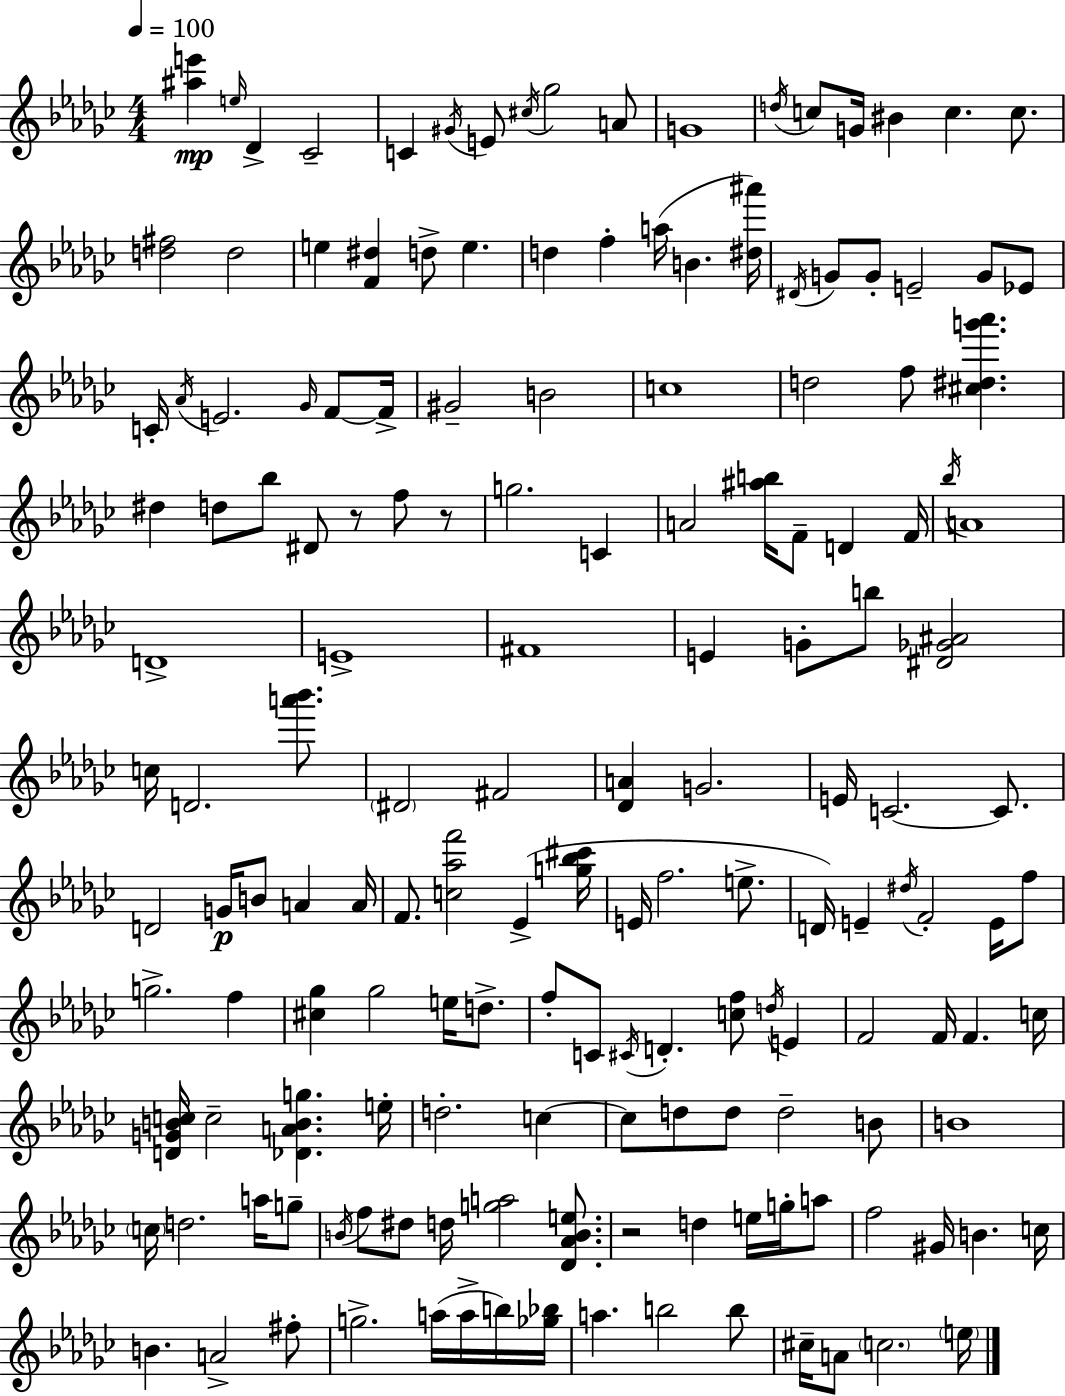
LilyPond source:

{
  \clef treble
  \numericTimeSignature
  \time 4/4
  \key ees \minor
  \tempo 4 = 100
  <ais'' e'''>4\mp \grace { e''16 } des'4-> ces'2-- | c'4 \acciaccatura { gis'16 } e'8 \acciaccatura { cis''16 } ges''2 a'8 | g'1 | \acciaccatura { d''16 } c''8 g'16 bis'4 c''4. c''8. | \break <d'' fis''>2 d''2 | e''4 <f' dis''>4 d''8-> e''4. | d''4 f''4-. a''16( b'4. <dis'' ais'''>16) | \acciaccatura { dis'16 } g'8 g'8-. e'2-- g'8 ees'8 | \break c'16-. \acciaccatura { aes'16 } e'2. \grace { ges'16 } f'8~ f'16-> | gis'2-- b'2 | c''1 | d''2 f''8 <cis'' dis'' g''' aes'''>4. | \break dis''4 d''8 bes''8 dis'8 r8 f''8 r8 | g''2. c'4 | a'2 <ais'' b''>16 f'8-- d'4 f'16 | \acciaccatura { bes''16 } a'1 | \break d'1-> | e'1-> | fis'1 | e'4 g'8-. b''8 <dis' ges' ais'>2 | \break c''16 d'2. <a''' bes'''>8. | \parenthesize dis'2 fis'2 | <des' a'>4 g'2. | e'16 c'2.~ c'8. | \break d'2 g'16\p b'8 a'4 a'16 | f'8. <c'' aes'' f'''>2 ees'4->( <g'' bes'' cis'''>16 | e'16 f''2. e''8.-> | d'16) e'4-- \acciaccatura { dis''16 } f'2-. e'16 f''8 | \break g''2.-> f''4 | <cis'' ges''>4 ges''2 e''16 d''8.-> | f''8-. c'8 \acciaccatura { cis'16 } d'4.-. <c'' f''>8 \acciaccatura { d''16 } e'4 | f'2 f'16 f'4. c''16 | \break <d' g' b' c''>16 c''2-- <des' a' b' g''>4. e''16-. | d''2.-. c''4~ | c''8 d''8 d''8 d''2-- b'8 | b'1 | \break \parenthesize c''16 d''2. a''16 g''8-- | \acciaccatura { b'16 } f''8 dis''8 d''16 <g'' a''>2 <des' aes' b' e''>8. | r2 d''4 e''16 g''16-. a''8 | f''2 gis'16 b'4. c''16 | \break b'4. a'2-> fis''8-. | g''2.-> a''16( a''16-> b''16) <ges'' bes''>16 | a''4. b''2 b''8 | cis''16-- a'8 \parenthesize c''2. \parenthesize e''16 | \break \bar "|."
}